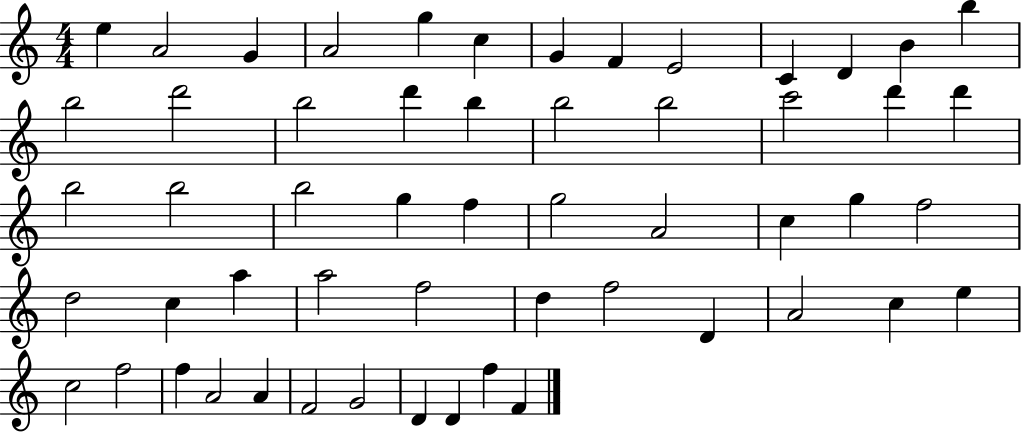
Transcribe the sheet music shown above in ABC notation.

X:1
T:
M:4/4
L:1/8
K:C
e2 A4 G2 | A4 g2 c2 | G2 F2 E4 | C2 D2 B2 b2 |
b4 d'4 | b4 d'2 b2 | b4 b4 | c'4 d'2 d'2 |
b4 b4 | b4 g2 f2 | g4 A4 | c2 g2 f4 |
d4 c2 a2 | a4 f4 | d2 f4 D2 | A4 c2 e2 |
c4 f4 | f2 A4 A2 | F4 G4 | D2 D2 f2 F2 |]